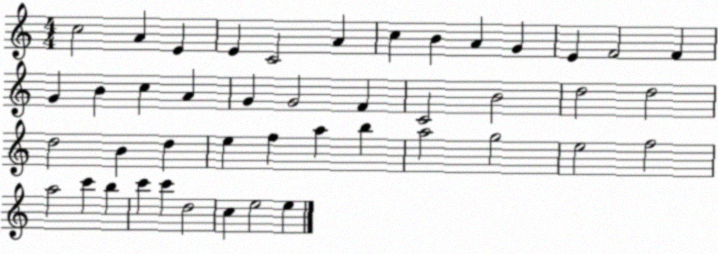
X:1
T:
M:4/4
L:1/8
K:C
c4 A2 E2 | E2 C4 A2 | c2 B2 A2 G2 | E2 F4 F2 |
G2 B2 c2 A2 | G2 G4 F2 | C4 B4 | d4 d4 |
d4 B2 d2 | e2 f2 a2 b2 | a4 g4 | e4 f4 |
a4 c'2 b2 | c'2 c'2 d4 | c2 e4 e2 |]